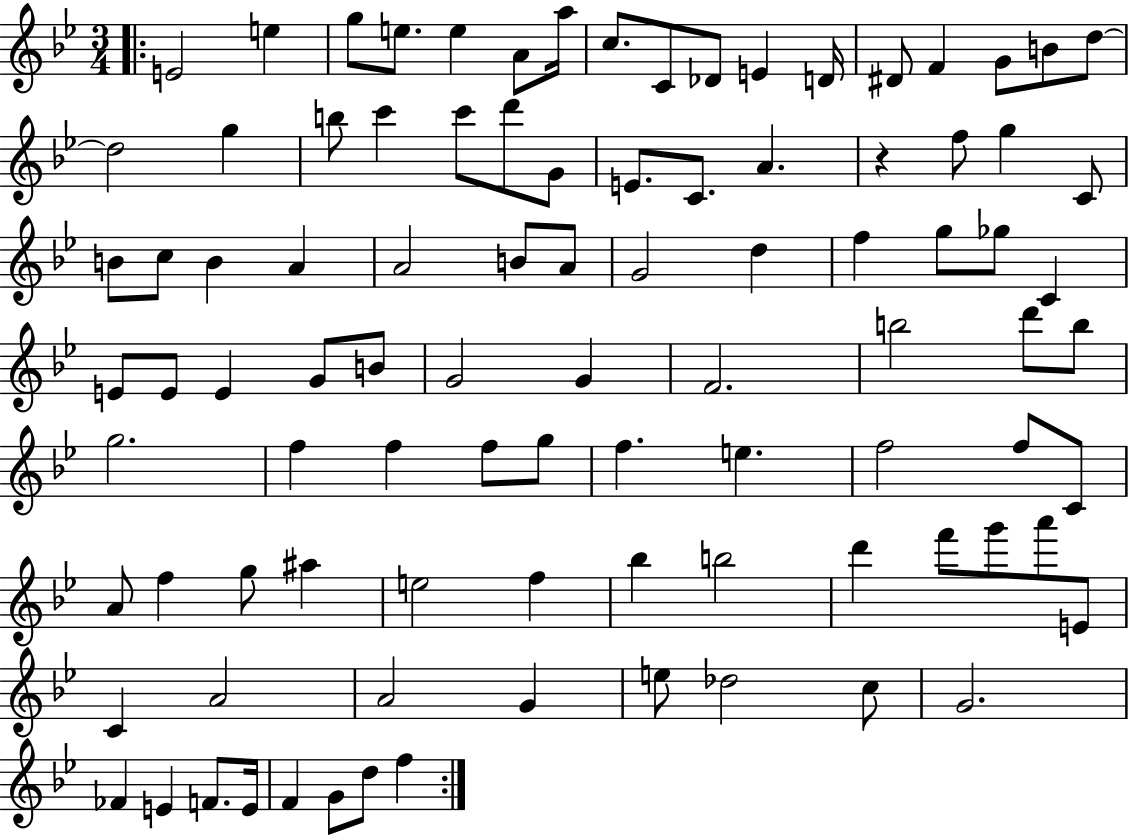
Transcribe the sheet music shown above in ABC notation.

X:1
T:
M:3/4
L:1/8
K:Bb
|: =E4 =e2 | g =e3/2 =e2 A a/2 | c3/2 C _D =E2 =D/2 | ^D F2 G =B =d- |
d4 g2 | =b c'2 c' d' G | =E3/2 C3/2 A3 | z2 f g2 C |
=B c =B2 A2 | A4 =B A | G4 d2 | f2 g _g C2 |
=E =E =E2 G =B | G4 G2 | F6 | =b4 d' =b |
g6 | f2 f2 f g | f3 =e3 | f4 f C |
A f2 g ^a2 | =e4 f2 | b2 =b4 | d'2 f' g' a' =E |
C2 A4 | A4 G2 | =e _d4 c | G6 |
_F2 =E2 =F3/2 =E/2 | F2 G d f2 :|